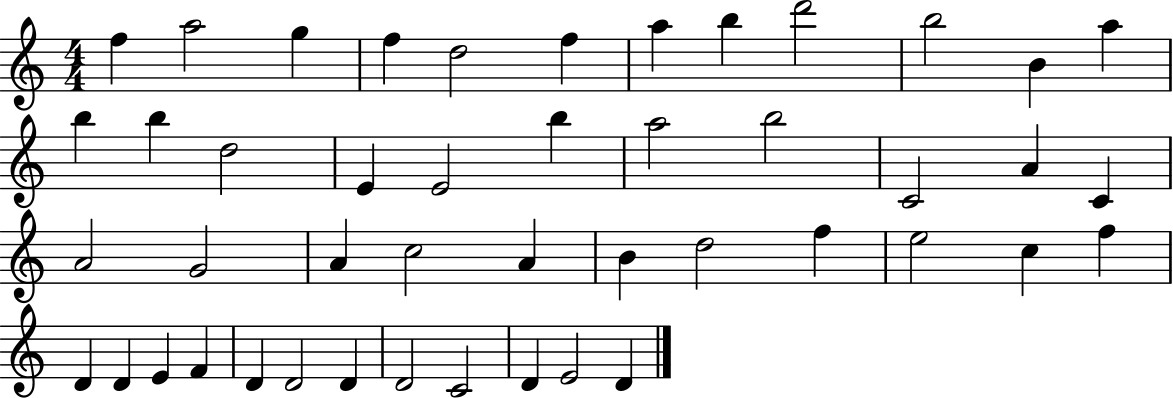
X:1
T:
M:4/4
L:1/8
K:C
f2 a4 g2 | f2 d4 f2 | a2 b2 d'4 | b4 B2 a2 |
b2 b2 d4 | E2 E4 b2 | a4 b4 | C4 A2 C2 |
A4 G4 | A2 c4 A2 | B2 d4 f2 | e4 c2 f2 |
D2 D2 E2 F2 | D2 D4 D2 | D4 C4 | D2 E4 D2 |]